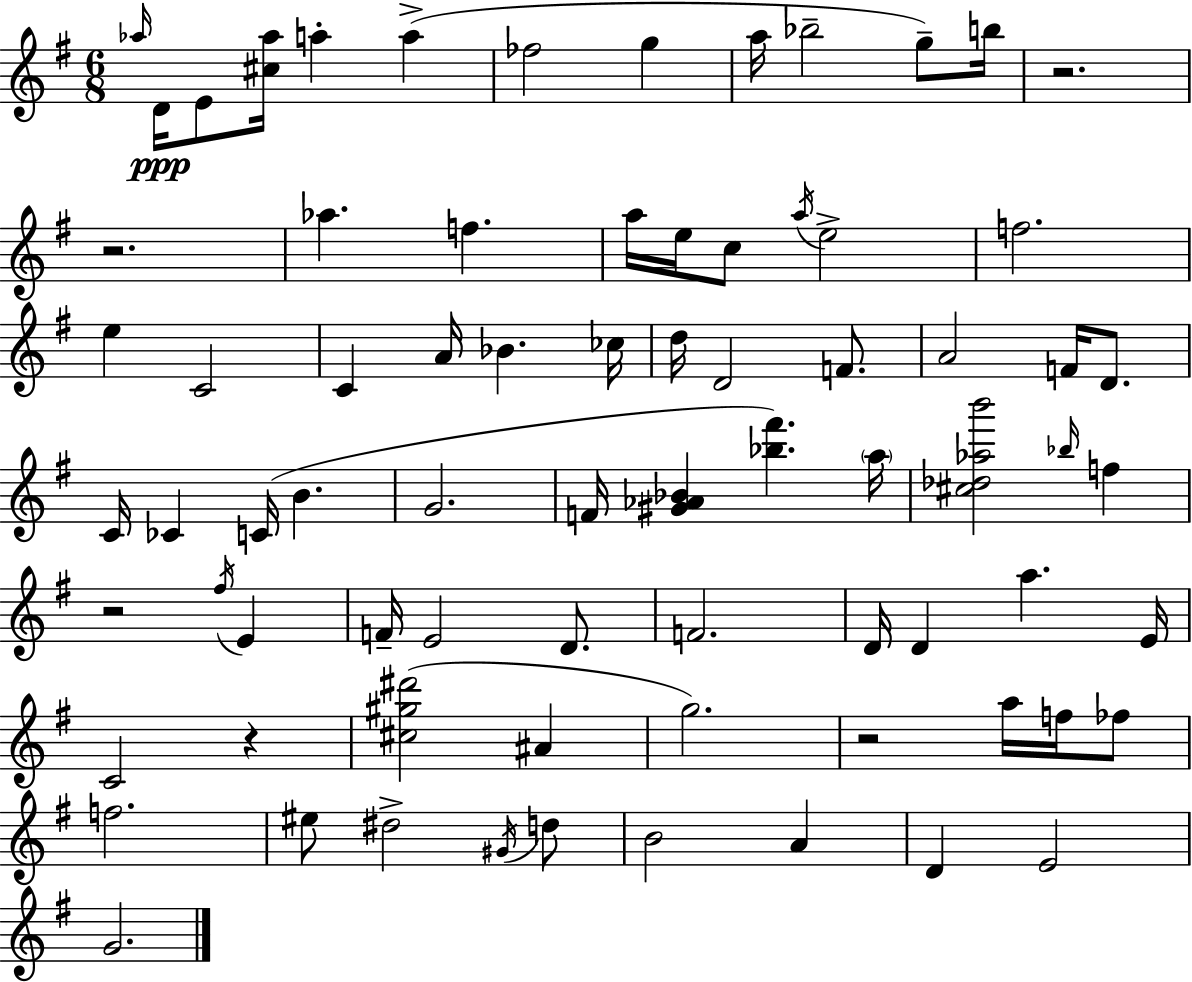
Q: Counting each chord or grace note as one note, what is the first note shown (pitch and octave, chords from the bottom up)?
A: Ab5